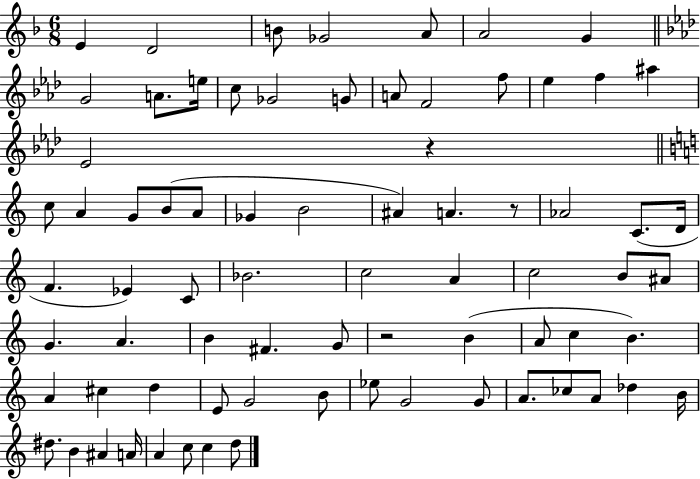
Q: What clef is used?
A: treble